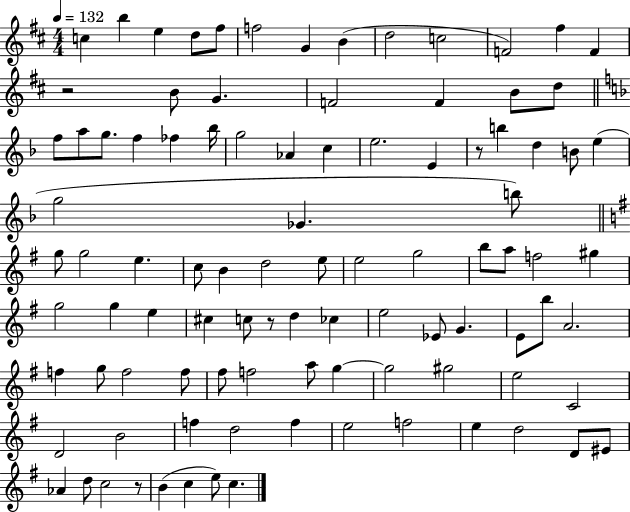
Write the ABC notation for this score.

X:1
T:
M:4/4
L:1/8
Q:1/4=132
K:D
=c2 b2 e2 d f | =f4 G2 (B2 | d4 =c4 | =F4) ^f2 =F2 |
z4 B G3 | =F4 =F2 B d ||
K:F
f a g3/2 f2 _f2 b/2 | g4 _A2 c2 | e6 E2 | z =b2 d2 =B (e2 |
g4 _G3 =b) ||
K:G
g g4 e3 | c B2 d4 e | e4 g4 | b a =f4 ^g2 |
g4 g2 e2 | ^c2 =c z d2 _c2 | e4 _E G3 | E b A6 |
=f2 g =f4 =f | f =f4 a g2- | g4 ^g4 | e4 C4 |
D4 B4 | =f2 d4 =f2 | e4 =f4 | e2 d4 D ^E |
_A2 d c4 z | (B2 c2 e) c3 |]